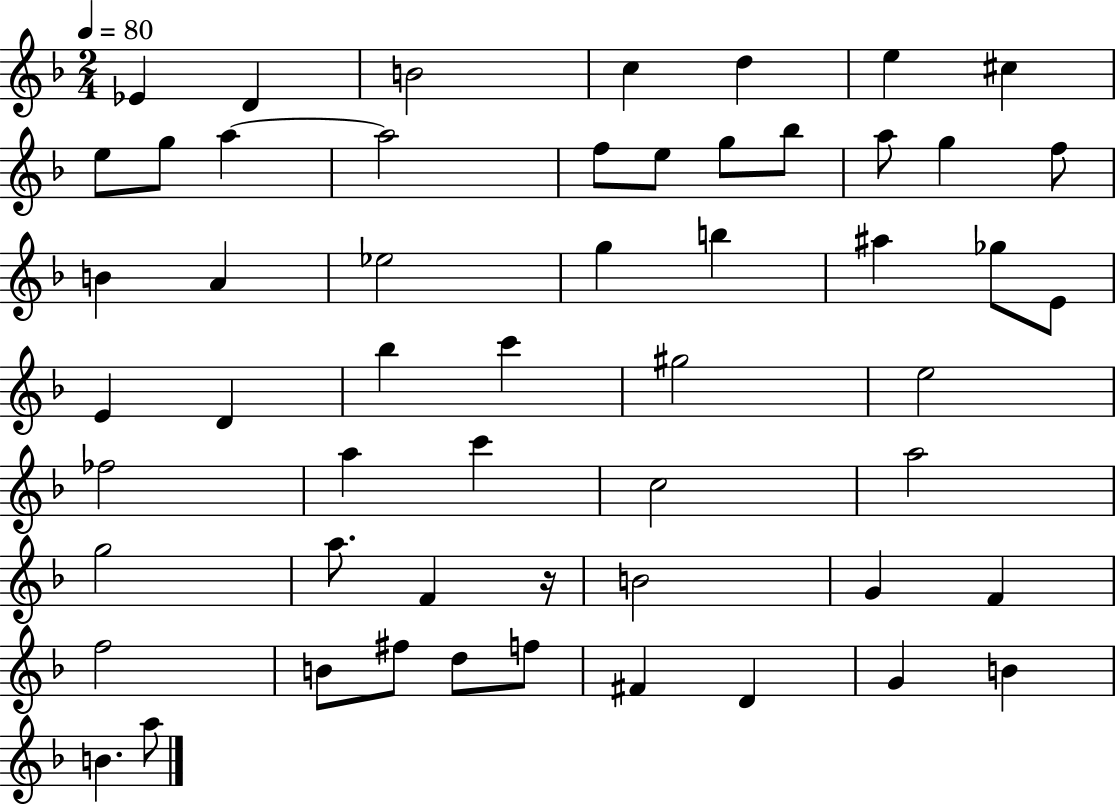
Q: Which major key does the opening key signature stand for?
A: F major